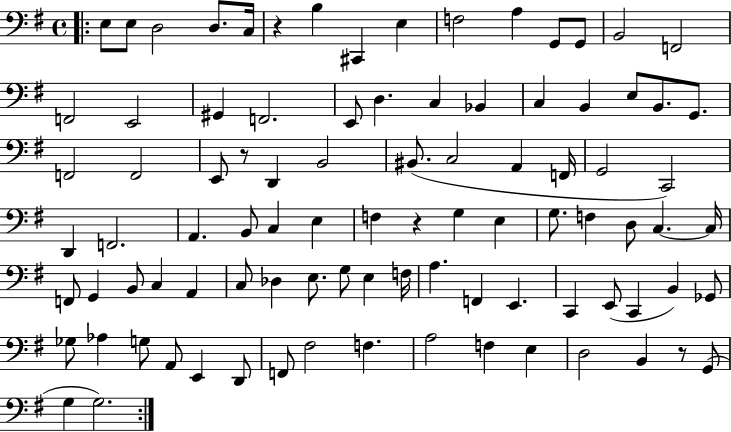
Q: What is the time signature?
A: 4/4